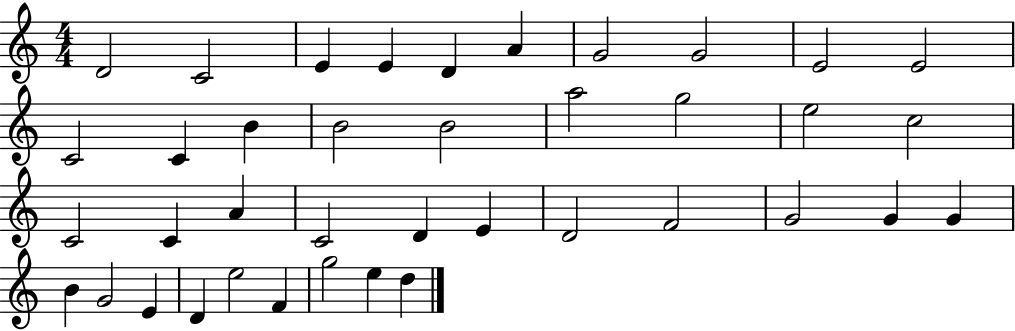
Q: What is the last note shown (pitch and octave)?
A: D5